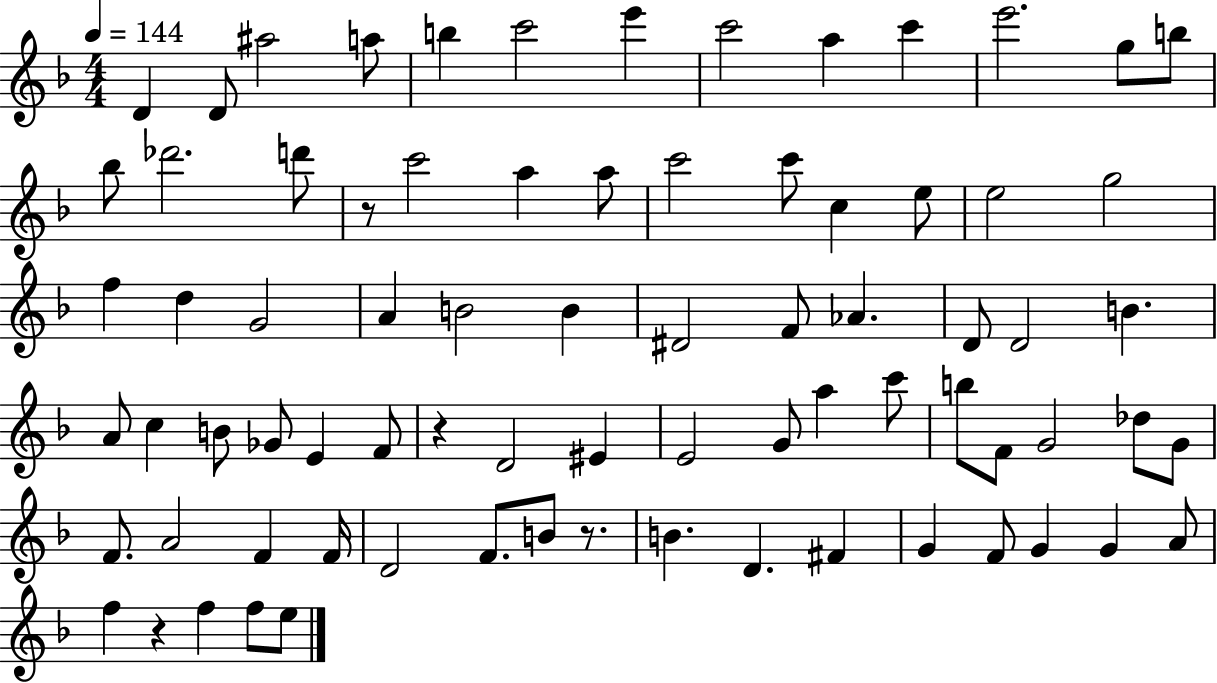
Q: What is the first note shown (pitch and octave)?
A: D4